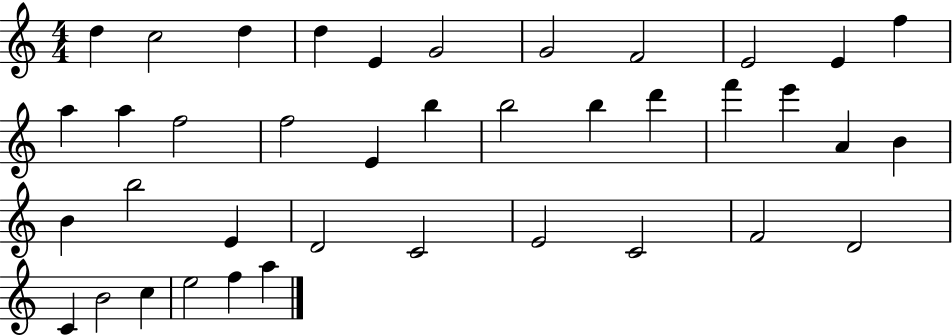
D5/q C5/h D5/q D5/q E4/q G4/h G4/h F4/h E4/h E4/q F5/q A5/q A5/q F5/h F5/h E4/q B5/q B5/h B5/q D6/q F6/q E6/q A4/q B4/q B4/q B5/h E4/q D4/h C4/h E4/h C4/h F4/h D4/h C4/q B4/h C5/q E5/h F5/q A5/q